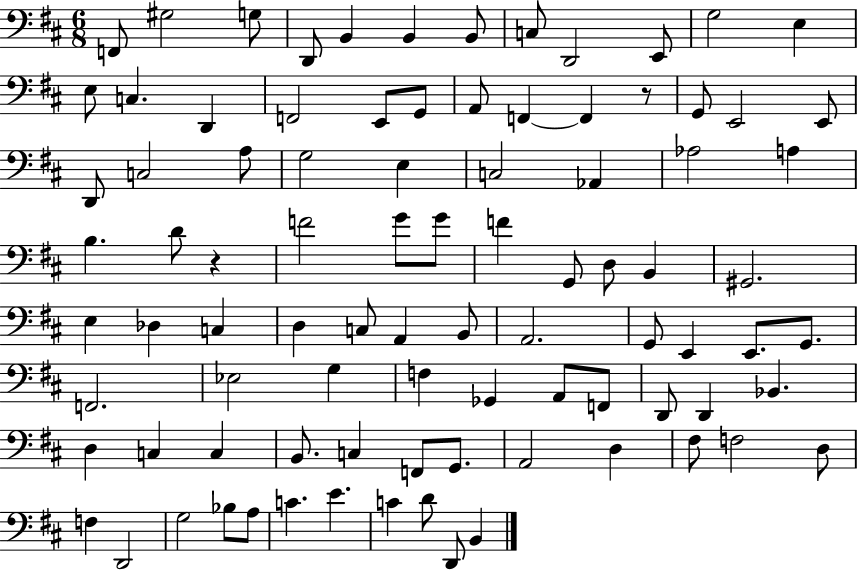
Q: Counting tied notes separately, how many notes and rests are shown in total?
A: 90